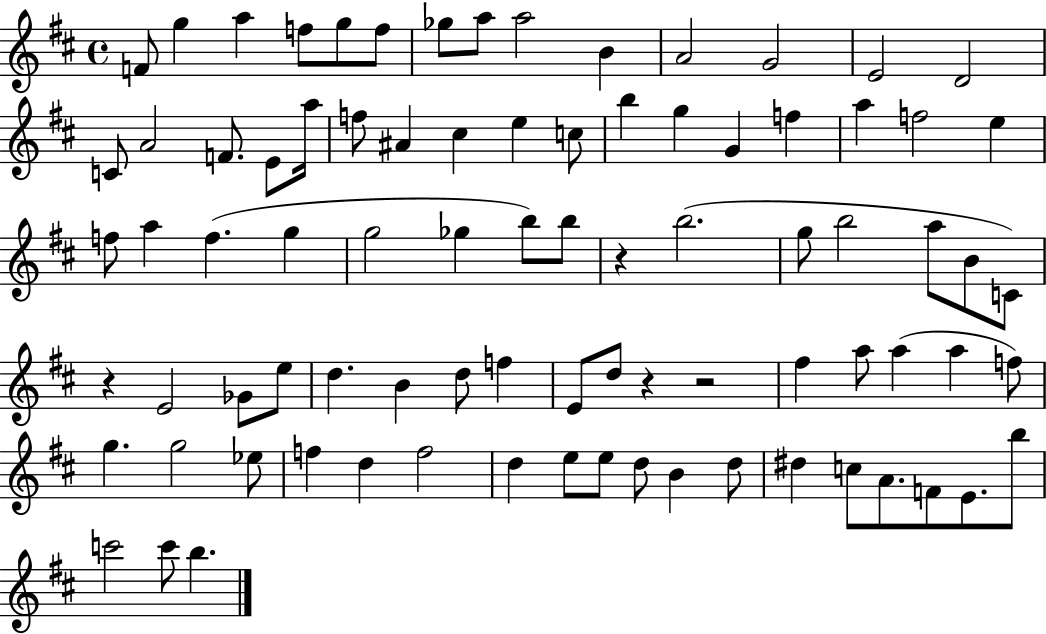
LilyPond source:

{
  \clef treble
  \time 4/4
  \defaultTimeSignature
  \key d \major
  f'8 g''4 a''4 f''8 g''8 f''8 | ges''8 a''8 a''2 b'4 | a'2 g'2 | e'2 d'2 | \break c'8 a'2 f'8. e'8 a''16 | f''8 ais'4 cis''4 e''4 c''8 | b''4 g''4 g'4 f''4 | a''4 f''2 e''4 | \break f''8 a''4 f''4.( g''4 | g''2 ges''4 b''8) b''8 | r4 b''2.( | g''8 b''2 a''8 b'8 c'8) | \break r4 e'2 ges'8 e''8 | d''4. b'4 d''8 f''4 | e'8 d''8 r4 r2 | fis''4 a''8 a''4( a''4 f''8) | \break g''4. g''2 ees''8 | f''4 d''4 f''2 | d''4 e''8 e''8 d''8 b'4 d''8 | dis''4 c''8 a'8. f'8 e'8. b''8 | \break c'''2 c'''8 b''4. | \bar "|."
}